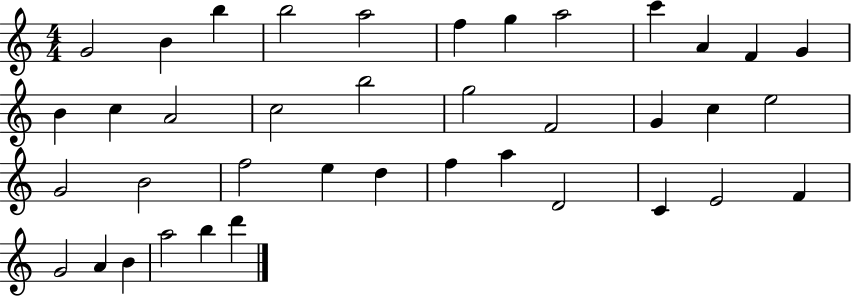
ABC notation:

X:1
T:
M:4/4
L:1/8
K:C
G4 B2 b2 | b4 a4 | f2 g2 a4 | c'2 A2 F2 G2 |
B2 c2 A4 | c4 b4 | g4 F4 | G2 c2 e4 |
G4 B4 | f4 e2 d2 | f2 a2 D4 | C2 E4 F2 |
G4 A2 B2 | a4 b2 d'2 |]